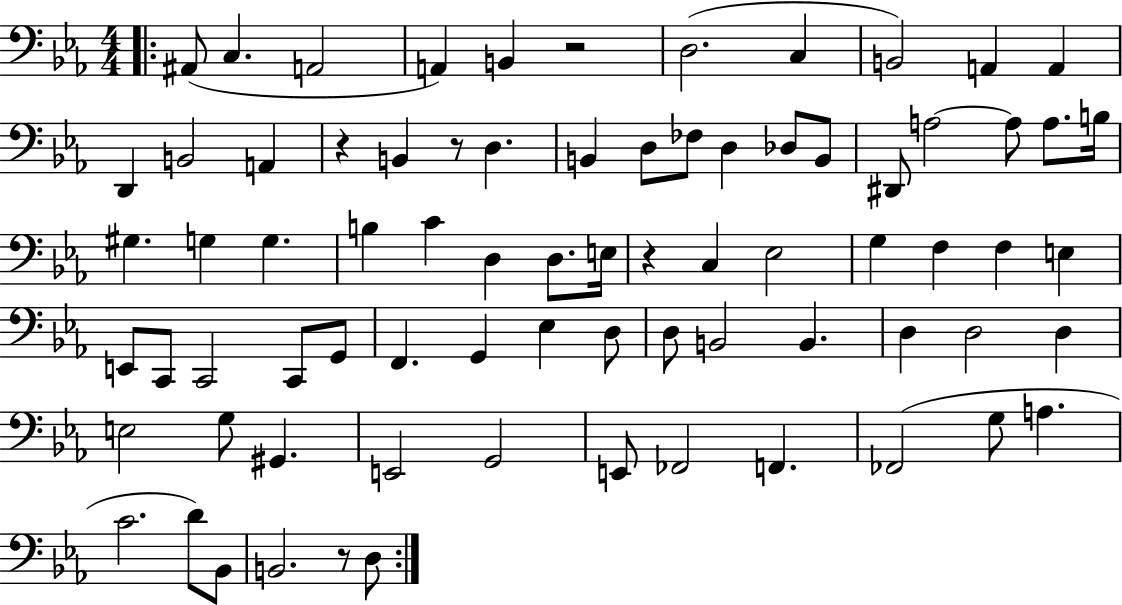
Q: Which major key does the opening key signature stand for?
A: Eb major